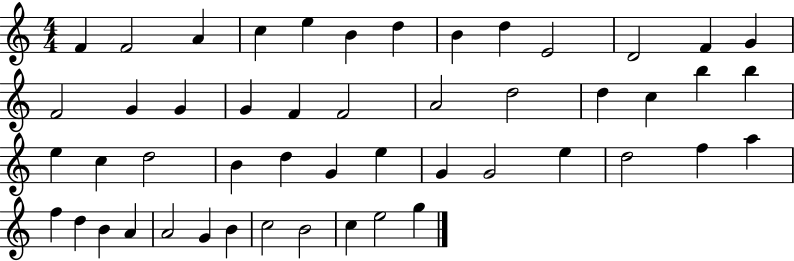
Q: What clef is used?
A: treble